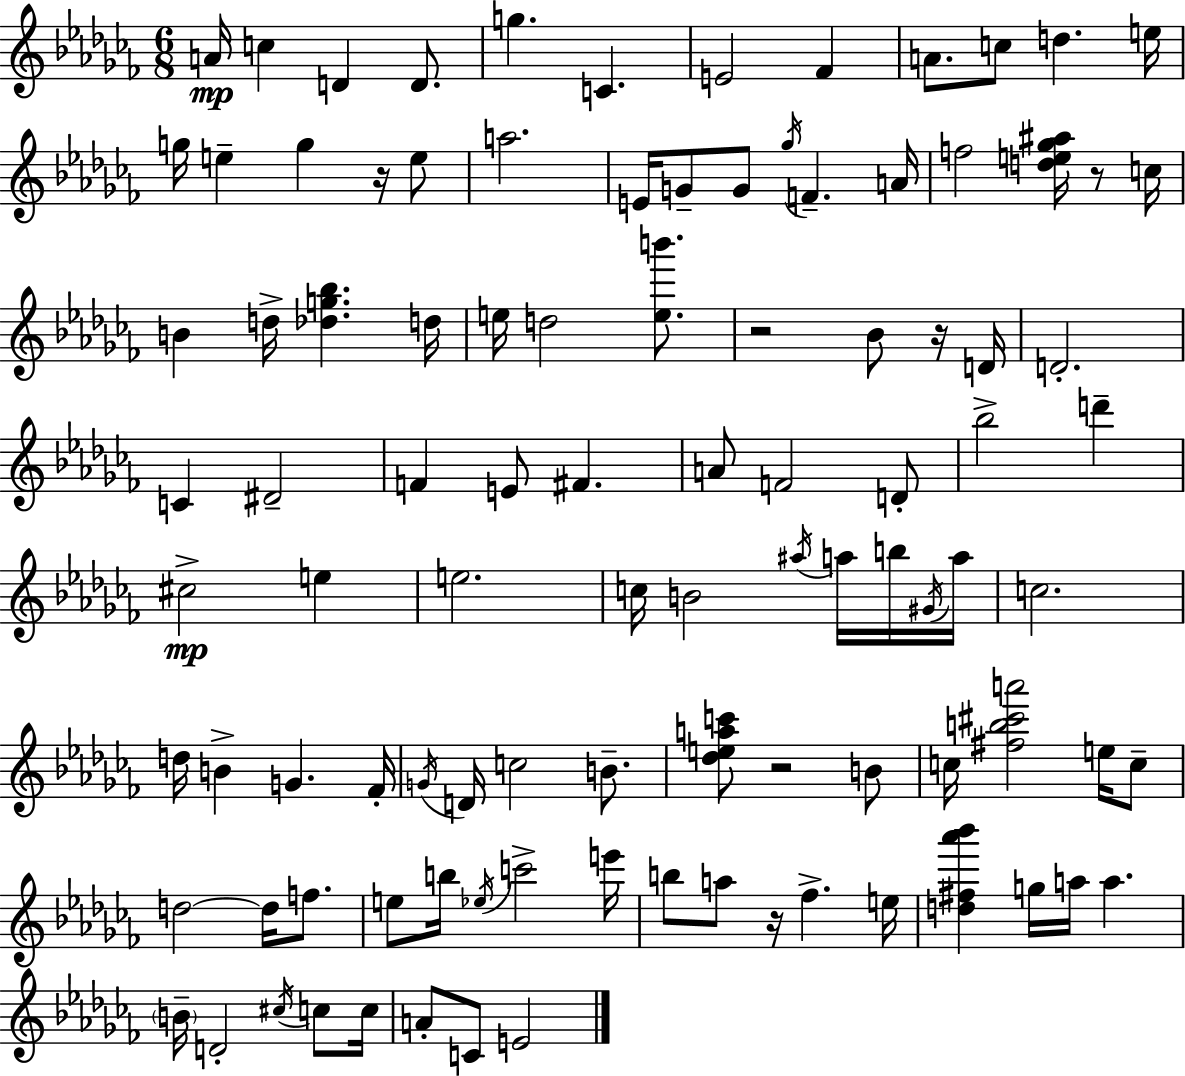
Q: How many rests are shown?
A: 6